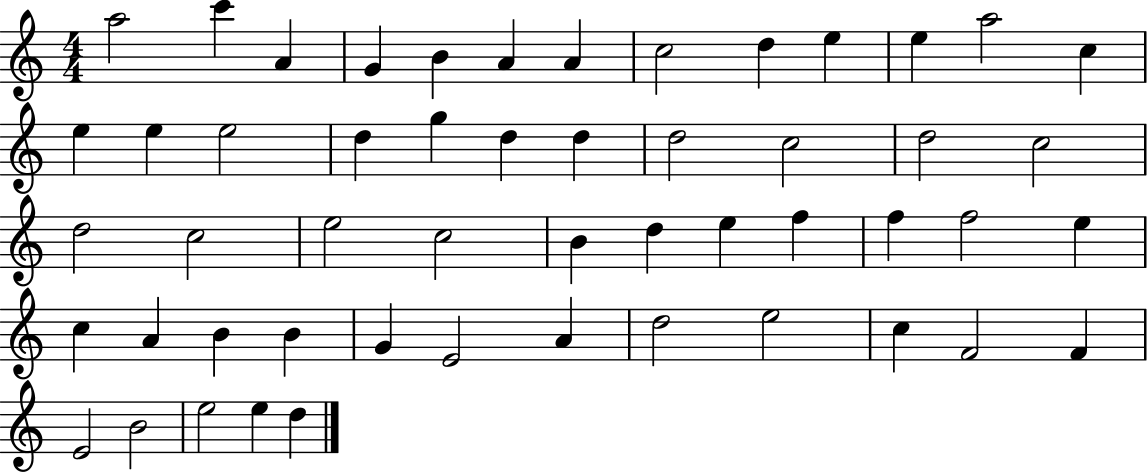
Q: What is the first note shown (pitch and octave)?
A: A5